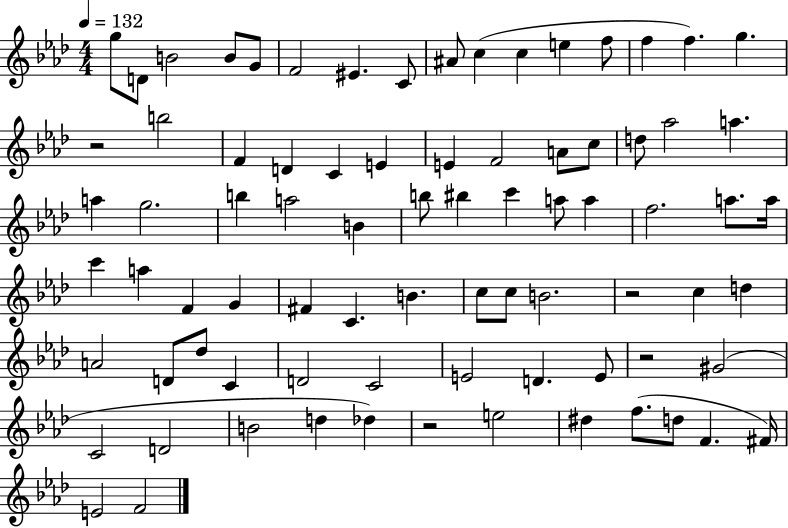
G5/e D4/e B4/h B4/e G4/e F4/h E#4/q. C4/e A#4/e C5/q C5/q E5/q F5/e F5/q F5/q. G5/q. R/h B5/h F4/q D4/q C4/q E4/q E4/q F4/h A4/e C5/e D5/e Ab5/h A5/q. A5/q G5/h. B5/q A5/h B4/q B5/e B#5/q C6/q A5/e A5/q F5/h. A5/e. A5/s C6/q A5/q F4/q G4/q F#4/q C4/q. B4/q. C5/e C5/e B4/h. R/h C5/q D5/q A4/h D4/e Db5/e C4/q D4/h C4/h E4/h D4/q. E4/e R/h G#4/h C4/h D4/h B4/h D5/q Db5/q R/h E5/h D#5/q F5/e. D5/e F4/q. F#4/s E4/h F4/h